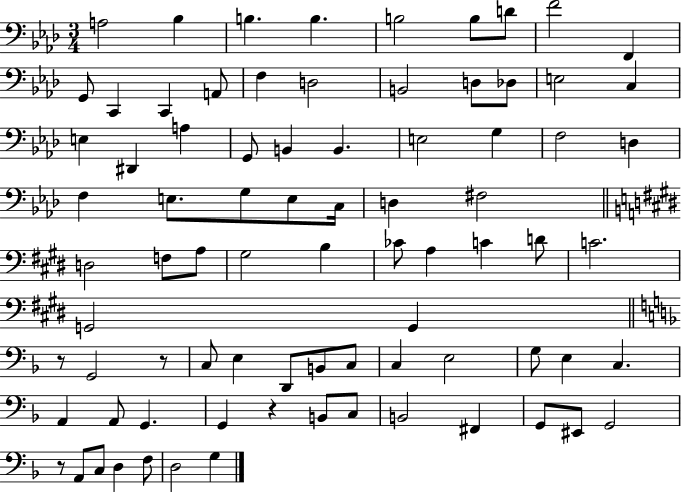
A3/h Bb3/q B3/q. B3/q. B3/h B3/e D4/e F4/h F2/q G2/e C2/q C2/q A2/e F3/q D3/h B2/h D3/e Db3/e E3/h C3/q E3/q D#2/q A3/q G2/e B2/q B2/q. E3/h G3/q F3/h D3/q F3/q E3/e. G3/e E3/e C3/s D3/q F#3/h D3/h F3/e A3/e G#3/h B3/q Cb4/e A3/q C4/q D4/e C4/h. G2/h G2/q R/e G2/h R/e C3/e E3/q D2/e B2/e C3/e C3/q E3/h G3/e E3/q C3/q. A2/q A2/e G2/q. G2/q R/q B2/e C3/e B2/h F#2/q G2/e E#2/e G2/h R/e A2/e C3/e D3/q F3/e D3/h G3/q